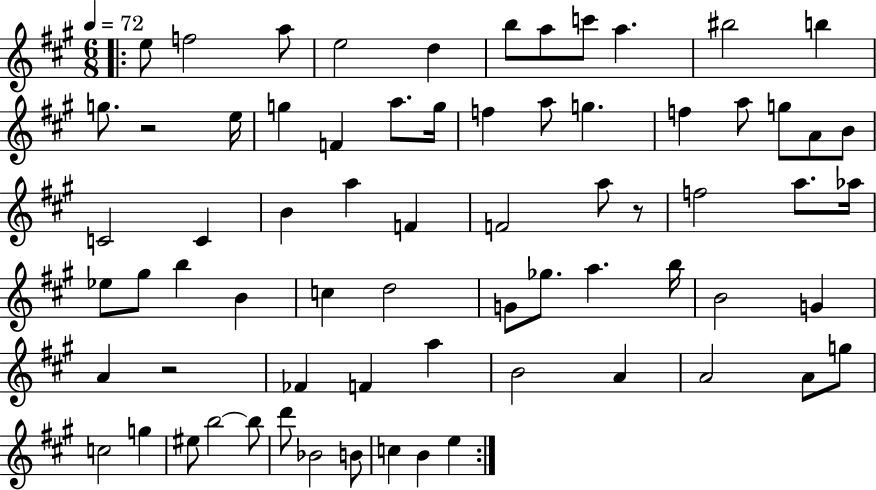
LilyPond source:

{
  \clef treble
  \numericTimeSignature
  \time 6/8
  \key a \major
  \tempo 4 = 72
  \repeat volta 2 { \bar ".|:" e''8 f''2 a''8 | e''2 d''4 | b''8 a''8 c'''8 a''4. | bis''2 b''4 | \break g''8. r2 e''16 | g''4 f'4 a''8. g''16 | f''4 a''8 g''4. | f''4 a''8 g''8 a'8 b'8 | \break c'2 c'4 | b'4 a''4 f'4 | f'2 a''8 r8 | f''2 a''8. aes''16 | \break ees''8 gis''8 b''4 b'4 | c''4 d''2 | g'8 ges''8. a''4. b''16 | b'2 g'4 | \break a'4 r2 | fes'4 f'4 a''4 | b'2 a'4 | a'2 a'8 g''8 | \break c''2 g''4 | eis''8 b''2~ b''8 | d'''8 bes'2 b'8 | c''4 b'4 e''4 | \break }
}